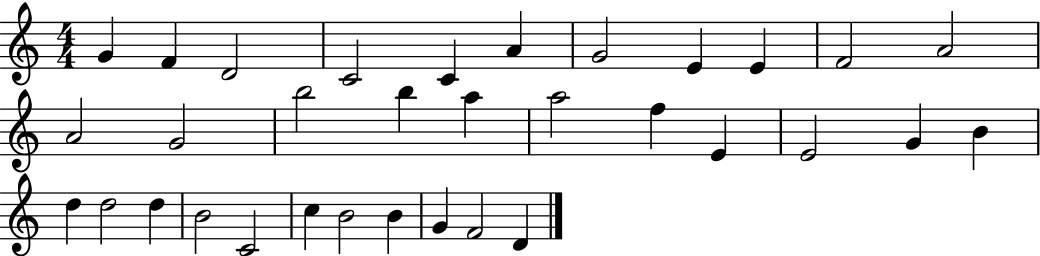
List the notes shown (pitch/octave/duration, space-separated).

G4/q F4/q D4/h C4/h C4/q A4/q G4/h E4/q E4/q F4/h A4/h A4/h G4/h B5/h B5/q A5/q A5/h F5/q E4/q E4/h G4/q B4/q D5/q D5/h D5/q B4/h C4/h C5/q B4/h B4/q G4/q F4/h D4/q